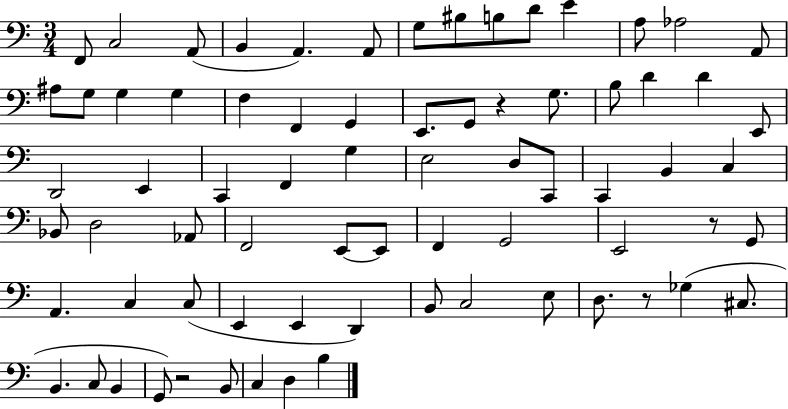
F2/e C3/h A2/e B2/q A2/q. A2/e G3/e B#3/e B3/e D4/e E4/q A3/e Ab3/h A2/e A#3/e G3/e G3/q G3/q F3/q F2/q G2/q E2/e. G2/e R/q G3/e. B3/e D4/q D4/q E2/e D2/h E2/q C2/q F2/q G3/q E3/h D3/e C2/e C2/q B2/q C3/q Bb2/e D3/h Ab2/e F2/h E2/e E2/e F2/q G2/h E2/h R/e G2/e A2/q. C3/q C3/e E2/q E2/q D2/q B2/e C3/h E3/e D3/e. R/e Gb3/q C#3/e. B2/q. C3/e B2/q G2/e R/h B2/e C3/q D3/q B3/q